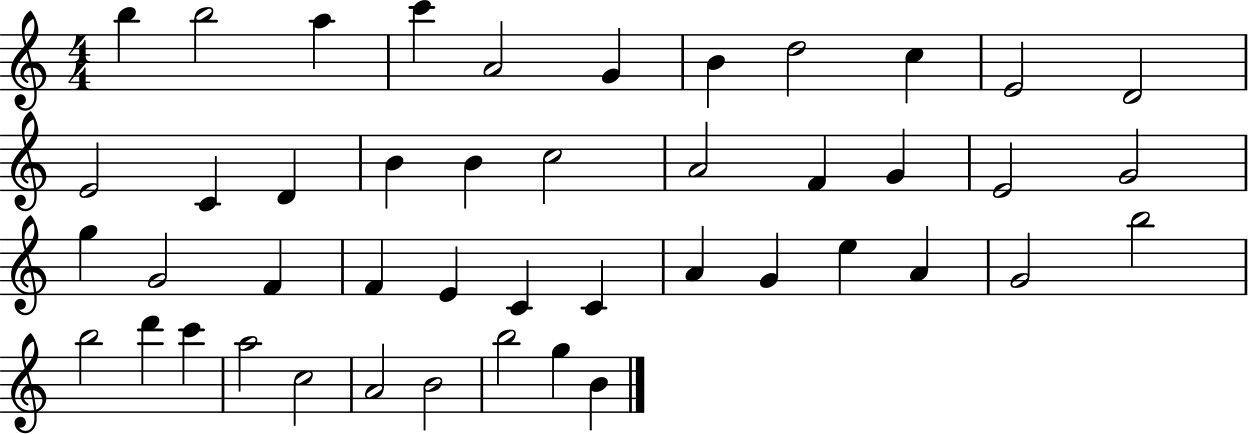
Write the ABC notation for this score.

X:1
T:
M:4/4
L:1/8
K:C
b2 b4 a2 | c'2 A4 G2 | B2 d4 c2 | E4 D4 |
E4 C2 D2 | B2 B2 c4 | A4 F2 G2 | E4 G4 |
g2 G4 F2 | F2 E2 C2 C2 | A2 G2 e2 A2 | G4 b4 |
b4 d'2 c'2 | a4 c4 | A4 B4 | b4 g2 B2 |]